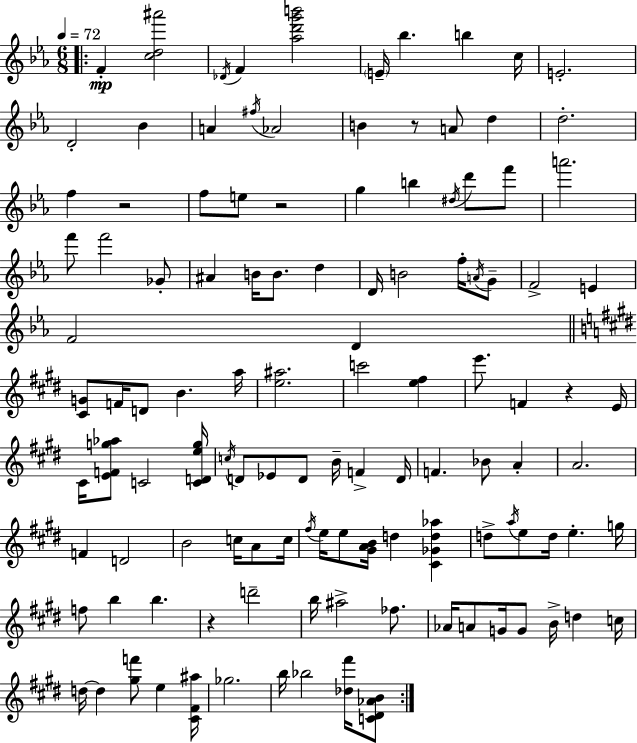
F4/q [C5,D5,A#6]/h {Db4/s} F4/q [Ab5,D6,G6,B6]/h E4/s Bb5/q. B5/q C5/s E4/h. D4/h Bb4/q A4/q {F#5/s} Ab4/h B4/q R/e A4/e D5/q D5/h. F5/q R/h F5/e E5/e R/h G5/q B5/q {D#5/s} D6/e F6/e A6/h. F6/e F6/h Gb4/e A#4/q B4/s B4/e. D5/q D4/s B4/h F5/s {A4/s} G4/e F4/h E4/q F4/h D4/q [C#4,G4]/e F4/s D4/e B4/q. A5/s [E5,A#5]/h. C6/h [E5,F#5]/q E6/e. F4/q R/q E4/s C#4/s [E4,F4,G5,Ab5]/e C4/h [C4,D4,E5,G5]/s {C5/s} D4/e Eb4/e D4/e B4/s F4/q D4/s F4/q. Bb4/e A4/q A4/h. F4/q D4/h B4/h C5/s A4/e C5/s {F#5/s} E5/s E5/e [G#4,A4,B4]/s D5/q [C#4,Gb4,D5,Ab5]/q D5/e {A5/s} E5/e D5/s E5/q. G5/s F5/e B5/q B5/q. R/q D6/h B5/s A#5/h Fb5/e. Ab4/s A4/e G4/s G4/e B4/s D5/q C5/s D5/s D5/q [G#5,F6]/e E5/q [C#4,F#4,A#5]/s Gb5/h. B5/s Bb5/h [Db5,F#6]/s [C4,D#4,Ab4,B4]/e